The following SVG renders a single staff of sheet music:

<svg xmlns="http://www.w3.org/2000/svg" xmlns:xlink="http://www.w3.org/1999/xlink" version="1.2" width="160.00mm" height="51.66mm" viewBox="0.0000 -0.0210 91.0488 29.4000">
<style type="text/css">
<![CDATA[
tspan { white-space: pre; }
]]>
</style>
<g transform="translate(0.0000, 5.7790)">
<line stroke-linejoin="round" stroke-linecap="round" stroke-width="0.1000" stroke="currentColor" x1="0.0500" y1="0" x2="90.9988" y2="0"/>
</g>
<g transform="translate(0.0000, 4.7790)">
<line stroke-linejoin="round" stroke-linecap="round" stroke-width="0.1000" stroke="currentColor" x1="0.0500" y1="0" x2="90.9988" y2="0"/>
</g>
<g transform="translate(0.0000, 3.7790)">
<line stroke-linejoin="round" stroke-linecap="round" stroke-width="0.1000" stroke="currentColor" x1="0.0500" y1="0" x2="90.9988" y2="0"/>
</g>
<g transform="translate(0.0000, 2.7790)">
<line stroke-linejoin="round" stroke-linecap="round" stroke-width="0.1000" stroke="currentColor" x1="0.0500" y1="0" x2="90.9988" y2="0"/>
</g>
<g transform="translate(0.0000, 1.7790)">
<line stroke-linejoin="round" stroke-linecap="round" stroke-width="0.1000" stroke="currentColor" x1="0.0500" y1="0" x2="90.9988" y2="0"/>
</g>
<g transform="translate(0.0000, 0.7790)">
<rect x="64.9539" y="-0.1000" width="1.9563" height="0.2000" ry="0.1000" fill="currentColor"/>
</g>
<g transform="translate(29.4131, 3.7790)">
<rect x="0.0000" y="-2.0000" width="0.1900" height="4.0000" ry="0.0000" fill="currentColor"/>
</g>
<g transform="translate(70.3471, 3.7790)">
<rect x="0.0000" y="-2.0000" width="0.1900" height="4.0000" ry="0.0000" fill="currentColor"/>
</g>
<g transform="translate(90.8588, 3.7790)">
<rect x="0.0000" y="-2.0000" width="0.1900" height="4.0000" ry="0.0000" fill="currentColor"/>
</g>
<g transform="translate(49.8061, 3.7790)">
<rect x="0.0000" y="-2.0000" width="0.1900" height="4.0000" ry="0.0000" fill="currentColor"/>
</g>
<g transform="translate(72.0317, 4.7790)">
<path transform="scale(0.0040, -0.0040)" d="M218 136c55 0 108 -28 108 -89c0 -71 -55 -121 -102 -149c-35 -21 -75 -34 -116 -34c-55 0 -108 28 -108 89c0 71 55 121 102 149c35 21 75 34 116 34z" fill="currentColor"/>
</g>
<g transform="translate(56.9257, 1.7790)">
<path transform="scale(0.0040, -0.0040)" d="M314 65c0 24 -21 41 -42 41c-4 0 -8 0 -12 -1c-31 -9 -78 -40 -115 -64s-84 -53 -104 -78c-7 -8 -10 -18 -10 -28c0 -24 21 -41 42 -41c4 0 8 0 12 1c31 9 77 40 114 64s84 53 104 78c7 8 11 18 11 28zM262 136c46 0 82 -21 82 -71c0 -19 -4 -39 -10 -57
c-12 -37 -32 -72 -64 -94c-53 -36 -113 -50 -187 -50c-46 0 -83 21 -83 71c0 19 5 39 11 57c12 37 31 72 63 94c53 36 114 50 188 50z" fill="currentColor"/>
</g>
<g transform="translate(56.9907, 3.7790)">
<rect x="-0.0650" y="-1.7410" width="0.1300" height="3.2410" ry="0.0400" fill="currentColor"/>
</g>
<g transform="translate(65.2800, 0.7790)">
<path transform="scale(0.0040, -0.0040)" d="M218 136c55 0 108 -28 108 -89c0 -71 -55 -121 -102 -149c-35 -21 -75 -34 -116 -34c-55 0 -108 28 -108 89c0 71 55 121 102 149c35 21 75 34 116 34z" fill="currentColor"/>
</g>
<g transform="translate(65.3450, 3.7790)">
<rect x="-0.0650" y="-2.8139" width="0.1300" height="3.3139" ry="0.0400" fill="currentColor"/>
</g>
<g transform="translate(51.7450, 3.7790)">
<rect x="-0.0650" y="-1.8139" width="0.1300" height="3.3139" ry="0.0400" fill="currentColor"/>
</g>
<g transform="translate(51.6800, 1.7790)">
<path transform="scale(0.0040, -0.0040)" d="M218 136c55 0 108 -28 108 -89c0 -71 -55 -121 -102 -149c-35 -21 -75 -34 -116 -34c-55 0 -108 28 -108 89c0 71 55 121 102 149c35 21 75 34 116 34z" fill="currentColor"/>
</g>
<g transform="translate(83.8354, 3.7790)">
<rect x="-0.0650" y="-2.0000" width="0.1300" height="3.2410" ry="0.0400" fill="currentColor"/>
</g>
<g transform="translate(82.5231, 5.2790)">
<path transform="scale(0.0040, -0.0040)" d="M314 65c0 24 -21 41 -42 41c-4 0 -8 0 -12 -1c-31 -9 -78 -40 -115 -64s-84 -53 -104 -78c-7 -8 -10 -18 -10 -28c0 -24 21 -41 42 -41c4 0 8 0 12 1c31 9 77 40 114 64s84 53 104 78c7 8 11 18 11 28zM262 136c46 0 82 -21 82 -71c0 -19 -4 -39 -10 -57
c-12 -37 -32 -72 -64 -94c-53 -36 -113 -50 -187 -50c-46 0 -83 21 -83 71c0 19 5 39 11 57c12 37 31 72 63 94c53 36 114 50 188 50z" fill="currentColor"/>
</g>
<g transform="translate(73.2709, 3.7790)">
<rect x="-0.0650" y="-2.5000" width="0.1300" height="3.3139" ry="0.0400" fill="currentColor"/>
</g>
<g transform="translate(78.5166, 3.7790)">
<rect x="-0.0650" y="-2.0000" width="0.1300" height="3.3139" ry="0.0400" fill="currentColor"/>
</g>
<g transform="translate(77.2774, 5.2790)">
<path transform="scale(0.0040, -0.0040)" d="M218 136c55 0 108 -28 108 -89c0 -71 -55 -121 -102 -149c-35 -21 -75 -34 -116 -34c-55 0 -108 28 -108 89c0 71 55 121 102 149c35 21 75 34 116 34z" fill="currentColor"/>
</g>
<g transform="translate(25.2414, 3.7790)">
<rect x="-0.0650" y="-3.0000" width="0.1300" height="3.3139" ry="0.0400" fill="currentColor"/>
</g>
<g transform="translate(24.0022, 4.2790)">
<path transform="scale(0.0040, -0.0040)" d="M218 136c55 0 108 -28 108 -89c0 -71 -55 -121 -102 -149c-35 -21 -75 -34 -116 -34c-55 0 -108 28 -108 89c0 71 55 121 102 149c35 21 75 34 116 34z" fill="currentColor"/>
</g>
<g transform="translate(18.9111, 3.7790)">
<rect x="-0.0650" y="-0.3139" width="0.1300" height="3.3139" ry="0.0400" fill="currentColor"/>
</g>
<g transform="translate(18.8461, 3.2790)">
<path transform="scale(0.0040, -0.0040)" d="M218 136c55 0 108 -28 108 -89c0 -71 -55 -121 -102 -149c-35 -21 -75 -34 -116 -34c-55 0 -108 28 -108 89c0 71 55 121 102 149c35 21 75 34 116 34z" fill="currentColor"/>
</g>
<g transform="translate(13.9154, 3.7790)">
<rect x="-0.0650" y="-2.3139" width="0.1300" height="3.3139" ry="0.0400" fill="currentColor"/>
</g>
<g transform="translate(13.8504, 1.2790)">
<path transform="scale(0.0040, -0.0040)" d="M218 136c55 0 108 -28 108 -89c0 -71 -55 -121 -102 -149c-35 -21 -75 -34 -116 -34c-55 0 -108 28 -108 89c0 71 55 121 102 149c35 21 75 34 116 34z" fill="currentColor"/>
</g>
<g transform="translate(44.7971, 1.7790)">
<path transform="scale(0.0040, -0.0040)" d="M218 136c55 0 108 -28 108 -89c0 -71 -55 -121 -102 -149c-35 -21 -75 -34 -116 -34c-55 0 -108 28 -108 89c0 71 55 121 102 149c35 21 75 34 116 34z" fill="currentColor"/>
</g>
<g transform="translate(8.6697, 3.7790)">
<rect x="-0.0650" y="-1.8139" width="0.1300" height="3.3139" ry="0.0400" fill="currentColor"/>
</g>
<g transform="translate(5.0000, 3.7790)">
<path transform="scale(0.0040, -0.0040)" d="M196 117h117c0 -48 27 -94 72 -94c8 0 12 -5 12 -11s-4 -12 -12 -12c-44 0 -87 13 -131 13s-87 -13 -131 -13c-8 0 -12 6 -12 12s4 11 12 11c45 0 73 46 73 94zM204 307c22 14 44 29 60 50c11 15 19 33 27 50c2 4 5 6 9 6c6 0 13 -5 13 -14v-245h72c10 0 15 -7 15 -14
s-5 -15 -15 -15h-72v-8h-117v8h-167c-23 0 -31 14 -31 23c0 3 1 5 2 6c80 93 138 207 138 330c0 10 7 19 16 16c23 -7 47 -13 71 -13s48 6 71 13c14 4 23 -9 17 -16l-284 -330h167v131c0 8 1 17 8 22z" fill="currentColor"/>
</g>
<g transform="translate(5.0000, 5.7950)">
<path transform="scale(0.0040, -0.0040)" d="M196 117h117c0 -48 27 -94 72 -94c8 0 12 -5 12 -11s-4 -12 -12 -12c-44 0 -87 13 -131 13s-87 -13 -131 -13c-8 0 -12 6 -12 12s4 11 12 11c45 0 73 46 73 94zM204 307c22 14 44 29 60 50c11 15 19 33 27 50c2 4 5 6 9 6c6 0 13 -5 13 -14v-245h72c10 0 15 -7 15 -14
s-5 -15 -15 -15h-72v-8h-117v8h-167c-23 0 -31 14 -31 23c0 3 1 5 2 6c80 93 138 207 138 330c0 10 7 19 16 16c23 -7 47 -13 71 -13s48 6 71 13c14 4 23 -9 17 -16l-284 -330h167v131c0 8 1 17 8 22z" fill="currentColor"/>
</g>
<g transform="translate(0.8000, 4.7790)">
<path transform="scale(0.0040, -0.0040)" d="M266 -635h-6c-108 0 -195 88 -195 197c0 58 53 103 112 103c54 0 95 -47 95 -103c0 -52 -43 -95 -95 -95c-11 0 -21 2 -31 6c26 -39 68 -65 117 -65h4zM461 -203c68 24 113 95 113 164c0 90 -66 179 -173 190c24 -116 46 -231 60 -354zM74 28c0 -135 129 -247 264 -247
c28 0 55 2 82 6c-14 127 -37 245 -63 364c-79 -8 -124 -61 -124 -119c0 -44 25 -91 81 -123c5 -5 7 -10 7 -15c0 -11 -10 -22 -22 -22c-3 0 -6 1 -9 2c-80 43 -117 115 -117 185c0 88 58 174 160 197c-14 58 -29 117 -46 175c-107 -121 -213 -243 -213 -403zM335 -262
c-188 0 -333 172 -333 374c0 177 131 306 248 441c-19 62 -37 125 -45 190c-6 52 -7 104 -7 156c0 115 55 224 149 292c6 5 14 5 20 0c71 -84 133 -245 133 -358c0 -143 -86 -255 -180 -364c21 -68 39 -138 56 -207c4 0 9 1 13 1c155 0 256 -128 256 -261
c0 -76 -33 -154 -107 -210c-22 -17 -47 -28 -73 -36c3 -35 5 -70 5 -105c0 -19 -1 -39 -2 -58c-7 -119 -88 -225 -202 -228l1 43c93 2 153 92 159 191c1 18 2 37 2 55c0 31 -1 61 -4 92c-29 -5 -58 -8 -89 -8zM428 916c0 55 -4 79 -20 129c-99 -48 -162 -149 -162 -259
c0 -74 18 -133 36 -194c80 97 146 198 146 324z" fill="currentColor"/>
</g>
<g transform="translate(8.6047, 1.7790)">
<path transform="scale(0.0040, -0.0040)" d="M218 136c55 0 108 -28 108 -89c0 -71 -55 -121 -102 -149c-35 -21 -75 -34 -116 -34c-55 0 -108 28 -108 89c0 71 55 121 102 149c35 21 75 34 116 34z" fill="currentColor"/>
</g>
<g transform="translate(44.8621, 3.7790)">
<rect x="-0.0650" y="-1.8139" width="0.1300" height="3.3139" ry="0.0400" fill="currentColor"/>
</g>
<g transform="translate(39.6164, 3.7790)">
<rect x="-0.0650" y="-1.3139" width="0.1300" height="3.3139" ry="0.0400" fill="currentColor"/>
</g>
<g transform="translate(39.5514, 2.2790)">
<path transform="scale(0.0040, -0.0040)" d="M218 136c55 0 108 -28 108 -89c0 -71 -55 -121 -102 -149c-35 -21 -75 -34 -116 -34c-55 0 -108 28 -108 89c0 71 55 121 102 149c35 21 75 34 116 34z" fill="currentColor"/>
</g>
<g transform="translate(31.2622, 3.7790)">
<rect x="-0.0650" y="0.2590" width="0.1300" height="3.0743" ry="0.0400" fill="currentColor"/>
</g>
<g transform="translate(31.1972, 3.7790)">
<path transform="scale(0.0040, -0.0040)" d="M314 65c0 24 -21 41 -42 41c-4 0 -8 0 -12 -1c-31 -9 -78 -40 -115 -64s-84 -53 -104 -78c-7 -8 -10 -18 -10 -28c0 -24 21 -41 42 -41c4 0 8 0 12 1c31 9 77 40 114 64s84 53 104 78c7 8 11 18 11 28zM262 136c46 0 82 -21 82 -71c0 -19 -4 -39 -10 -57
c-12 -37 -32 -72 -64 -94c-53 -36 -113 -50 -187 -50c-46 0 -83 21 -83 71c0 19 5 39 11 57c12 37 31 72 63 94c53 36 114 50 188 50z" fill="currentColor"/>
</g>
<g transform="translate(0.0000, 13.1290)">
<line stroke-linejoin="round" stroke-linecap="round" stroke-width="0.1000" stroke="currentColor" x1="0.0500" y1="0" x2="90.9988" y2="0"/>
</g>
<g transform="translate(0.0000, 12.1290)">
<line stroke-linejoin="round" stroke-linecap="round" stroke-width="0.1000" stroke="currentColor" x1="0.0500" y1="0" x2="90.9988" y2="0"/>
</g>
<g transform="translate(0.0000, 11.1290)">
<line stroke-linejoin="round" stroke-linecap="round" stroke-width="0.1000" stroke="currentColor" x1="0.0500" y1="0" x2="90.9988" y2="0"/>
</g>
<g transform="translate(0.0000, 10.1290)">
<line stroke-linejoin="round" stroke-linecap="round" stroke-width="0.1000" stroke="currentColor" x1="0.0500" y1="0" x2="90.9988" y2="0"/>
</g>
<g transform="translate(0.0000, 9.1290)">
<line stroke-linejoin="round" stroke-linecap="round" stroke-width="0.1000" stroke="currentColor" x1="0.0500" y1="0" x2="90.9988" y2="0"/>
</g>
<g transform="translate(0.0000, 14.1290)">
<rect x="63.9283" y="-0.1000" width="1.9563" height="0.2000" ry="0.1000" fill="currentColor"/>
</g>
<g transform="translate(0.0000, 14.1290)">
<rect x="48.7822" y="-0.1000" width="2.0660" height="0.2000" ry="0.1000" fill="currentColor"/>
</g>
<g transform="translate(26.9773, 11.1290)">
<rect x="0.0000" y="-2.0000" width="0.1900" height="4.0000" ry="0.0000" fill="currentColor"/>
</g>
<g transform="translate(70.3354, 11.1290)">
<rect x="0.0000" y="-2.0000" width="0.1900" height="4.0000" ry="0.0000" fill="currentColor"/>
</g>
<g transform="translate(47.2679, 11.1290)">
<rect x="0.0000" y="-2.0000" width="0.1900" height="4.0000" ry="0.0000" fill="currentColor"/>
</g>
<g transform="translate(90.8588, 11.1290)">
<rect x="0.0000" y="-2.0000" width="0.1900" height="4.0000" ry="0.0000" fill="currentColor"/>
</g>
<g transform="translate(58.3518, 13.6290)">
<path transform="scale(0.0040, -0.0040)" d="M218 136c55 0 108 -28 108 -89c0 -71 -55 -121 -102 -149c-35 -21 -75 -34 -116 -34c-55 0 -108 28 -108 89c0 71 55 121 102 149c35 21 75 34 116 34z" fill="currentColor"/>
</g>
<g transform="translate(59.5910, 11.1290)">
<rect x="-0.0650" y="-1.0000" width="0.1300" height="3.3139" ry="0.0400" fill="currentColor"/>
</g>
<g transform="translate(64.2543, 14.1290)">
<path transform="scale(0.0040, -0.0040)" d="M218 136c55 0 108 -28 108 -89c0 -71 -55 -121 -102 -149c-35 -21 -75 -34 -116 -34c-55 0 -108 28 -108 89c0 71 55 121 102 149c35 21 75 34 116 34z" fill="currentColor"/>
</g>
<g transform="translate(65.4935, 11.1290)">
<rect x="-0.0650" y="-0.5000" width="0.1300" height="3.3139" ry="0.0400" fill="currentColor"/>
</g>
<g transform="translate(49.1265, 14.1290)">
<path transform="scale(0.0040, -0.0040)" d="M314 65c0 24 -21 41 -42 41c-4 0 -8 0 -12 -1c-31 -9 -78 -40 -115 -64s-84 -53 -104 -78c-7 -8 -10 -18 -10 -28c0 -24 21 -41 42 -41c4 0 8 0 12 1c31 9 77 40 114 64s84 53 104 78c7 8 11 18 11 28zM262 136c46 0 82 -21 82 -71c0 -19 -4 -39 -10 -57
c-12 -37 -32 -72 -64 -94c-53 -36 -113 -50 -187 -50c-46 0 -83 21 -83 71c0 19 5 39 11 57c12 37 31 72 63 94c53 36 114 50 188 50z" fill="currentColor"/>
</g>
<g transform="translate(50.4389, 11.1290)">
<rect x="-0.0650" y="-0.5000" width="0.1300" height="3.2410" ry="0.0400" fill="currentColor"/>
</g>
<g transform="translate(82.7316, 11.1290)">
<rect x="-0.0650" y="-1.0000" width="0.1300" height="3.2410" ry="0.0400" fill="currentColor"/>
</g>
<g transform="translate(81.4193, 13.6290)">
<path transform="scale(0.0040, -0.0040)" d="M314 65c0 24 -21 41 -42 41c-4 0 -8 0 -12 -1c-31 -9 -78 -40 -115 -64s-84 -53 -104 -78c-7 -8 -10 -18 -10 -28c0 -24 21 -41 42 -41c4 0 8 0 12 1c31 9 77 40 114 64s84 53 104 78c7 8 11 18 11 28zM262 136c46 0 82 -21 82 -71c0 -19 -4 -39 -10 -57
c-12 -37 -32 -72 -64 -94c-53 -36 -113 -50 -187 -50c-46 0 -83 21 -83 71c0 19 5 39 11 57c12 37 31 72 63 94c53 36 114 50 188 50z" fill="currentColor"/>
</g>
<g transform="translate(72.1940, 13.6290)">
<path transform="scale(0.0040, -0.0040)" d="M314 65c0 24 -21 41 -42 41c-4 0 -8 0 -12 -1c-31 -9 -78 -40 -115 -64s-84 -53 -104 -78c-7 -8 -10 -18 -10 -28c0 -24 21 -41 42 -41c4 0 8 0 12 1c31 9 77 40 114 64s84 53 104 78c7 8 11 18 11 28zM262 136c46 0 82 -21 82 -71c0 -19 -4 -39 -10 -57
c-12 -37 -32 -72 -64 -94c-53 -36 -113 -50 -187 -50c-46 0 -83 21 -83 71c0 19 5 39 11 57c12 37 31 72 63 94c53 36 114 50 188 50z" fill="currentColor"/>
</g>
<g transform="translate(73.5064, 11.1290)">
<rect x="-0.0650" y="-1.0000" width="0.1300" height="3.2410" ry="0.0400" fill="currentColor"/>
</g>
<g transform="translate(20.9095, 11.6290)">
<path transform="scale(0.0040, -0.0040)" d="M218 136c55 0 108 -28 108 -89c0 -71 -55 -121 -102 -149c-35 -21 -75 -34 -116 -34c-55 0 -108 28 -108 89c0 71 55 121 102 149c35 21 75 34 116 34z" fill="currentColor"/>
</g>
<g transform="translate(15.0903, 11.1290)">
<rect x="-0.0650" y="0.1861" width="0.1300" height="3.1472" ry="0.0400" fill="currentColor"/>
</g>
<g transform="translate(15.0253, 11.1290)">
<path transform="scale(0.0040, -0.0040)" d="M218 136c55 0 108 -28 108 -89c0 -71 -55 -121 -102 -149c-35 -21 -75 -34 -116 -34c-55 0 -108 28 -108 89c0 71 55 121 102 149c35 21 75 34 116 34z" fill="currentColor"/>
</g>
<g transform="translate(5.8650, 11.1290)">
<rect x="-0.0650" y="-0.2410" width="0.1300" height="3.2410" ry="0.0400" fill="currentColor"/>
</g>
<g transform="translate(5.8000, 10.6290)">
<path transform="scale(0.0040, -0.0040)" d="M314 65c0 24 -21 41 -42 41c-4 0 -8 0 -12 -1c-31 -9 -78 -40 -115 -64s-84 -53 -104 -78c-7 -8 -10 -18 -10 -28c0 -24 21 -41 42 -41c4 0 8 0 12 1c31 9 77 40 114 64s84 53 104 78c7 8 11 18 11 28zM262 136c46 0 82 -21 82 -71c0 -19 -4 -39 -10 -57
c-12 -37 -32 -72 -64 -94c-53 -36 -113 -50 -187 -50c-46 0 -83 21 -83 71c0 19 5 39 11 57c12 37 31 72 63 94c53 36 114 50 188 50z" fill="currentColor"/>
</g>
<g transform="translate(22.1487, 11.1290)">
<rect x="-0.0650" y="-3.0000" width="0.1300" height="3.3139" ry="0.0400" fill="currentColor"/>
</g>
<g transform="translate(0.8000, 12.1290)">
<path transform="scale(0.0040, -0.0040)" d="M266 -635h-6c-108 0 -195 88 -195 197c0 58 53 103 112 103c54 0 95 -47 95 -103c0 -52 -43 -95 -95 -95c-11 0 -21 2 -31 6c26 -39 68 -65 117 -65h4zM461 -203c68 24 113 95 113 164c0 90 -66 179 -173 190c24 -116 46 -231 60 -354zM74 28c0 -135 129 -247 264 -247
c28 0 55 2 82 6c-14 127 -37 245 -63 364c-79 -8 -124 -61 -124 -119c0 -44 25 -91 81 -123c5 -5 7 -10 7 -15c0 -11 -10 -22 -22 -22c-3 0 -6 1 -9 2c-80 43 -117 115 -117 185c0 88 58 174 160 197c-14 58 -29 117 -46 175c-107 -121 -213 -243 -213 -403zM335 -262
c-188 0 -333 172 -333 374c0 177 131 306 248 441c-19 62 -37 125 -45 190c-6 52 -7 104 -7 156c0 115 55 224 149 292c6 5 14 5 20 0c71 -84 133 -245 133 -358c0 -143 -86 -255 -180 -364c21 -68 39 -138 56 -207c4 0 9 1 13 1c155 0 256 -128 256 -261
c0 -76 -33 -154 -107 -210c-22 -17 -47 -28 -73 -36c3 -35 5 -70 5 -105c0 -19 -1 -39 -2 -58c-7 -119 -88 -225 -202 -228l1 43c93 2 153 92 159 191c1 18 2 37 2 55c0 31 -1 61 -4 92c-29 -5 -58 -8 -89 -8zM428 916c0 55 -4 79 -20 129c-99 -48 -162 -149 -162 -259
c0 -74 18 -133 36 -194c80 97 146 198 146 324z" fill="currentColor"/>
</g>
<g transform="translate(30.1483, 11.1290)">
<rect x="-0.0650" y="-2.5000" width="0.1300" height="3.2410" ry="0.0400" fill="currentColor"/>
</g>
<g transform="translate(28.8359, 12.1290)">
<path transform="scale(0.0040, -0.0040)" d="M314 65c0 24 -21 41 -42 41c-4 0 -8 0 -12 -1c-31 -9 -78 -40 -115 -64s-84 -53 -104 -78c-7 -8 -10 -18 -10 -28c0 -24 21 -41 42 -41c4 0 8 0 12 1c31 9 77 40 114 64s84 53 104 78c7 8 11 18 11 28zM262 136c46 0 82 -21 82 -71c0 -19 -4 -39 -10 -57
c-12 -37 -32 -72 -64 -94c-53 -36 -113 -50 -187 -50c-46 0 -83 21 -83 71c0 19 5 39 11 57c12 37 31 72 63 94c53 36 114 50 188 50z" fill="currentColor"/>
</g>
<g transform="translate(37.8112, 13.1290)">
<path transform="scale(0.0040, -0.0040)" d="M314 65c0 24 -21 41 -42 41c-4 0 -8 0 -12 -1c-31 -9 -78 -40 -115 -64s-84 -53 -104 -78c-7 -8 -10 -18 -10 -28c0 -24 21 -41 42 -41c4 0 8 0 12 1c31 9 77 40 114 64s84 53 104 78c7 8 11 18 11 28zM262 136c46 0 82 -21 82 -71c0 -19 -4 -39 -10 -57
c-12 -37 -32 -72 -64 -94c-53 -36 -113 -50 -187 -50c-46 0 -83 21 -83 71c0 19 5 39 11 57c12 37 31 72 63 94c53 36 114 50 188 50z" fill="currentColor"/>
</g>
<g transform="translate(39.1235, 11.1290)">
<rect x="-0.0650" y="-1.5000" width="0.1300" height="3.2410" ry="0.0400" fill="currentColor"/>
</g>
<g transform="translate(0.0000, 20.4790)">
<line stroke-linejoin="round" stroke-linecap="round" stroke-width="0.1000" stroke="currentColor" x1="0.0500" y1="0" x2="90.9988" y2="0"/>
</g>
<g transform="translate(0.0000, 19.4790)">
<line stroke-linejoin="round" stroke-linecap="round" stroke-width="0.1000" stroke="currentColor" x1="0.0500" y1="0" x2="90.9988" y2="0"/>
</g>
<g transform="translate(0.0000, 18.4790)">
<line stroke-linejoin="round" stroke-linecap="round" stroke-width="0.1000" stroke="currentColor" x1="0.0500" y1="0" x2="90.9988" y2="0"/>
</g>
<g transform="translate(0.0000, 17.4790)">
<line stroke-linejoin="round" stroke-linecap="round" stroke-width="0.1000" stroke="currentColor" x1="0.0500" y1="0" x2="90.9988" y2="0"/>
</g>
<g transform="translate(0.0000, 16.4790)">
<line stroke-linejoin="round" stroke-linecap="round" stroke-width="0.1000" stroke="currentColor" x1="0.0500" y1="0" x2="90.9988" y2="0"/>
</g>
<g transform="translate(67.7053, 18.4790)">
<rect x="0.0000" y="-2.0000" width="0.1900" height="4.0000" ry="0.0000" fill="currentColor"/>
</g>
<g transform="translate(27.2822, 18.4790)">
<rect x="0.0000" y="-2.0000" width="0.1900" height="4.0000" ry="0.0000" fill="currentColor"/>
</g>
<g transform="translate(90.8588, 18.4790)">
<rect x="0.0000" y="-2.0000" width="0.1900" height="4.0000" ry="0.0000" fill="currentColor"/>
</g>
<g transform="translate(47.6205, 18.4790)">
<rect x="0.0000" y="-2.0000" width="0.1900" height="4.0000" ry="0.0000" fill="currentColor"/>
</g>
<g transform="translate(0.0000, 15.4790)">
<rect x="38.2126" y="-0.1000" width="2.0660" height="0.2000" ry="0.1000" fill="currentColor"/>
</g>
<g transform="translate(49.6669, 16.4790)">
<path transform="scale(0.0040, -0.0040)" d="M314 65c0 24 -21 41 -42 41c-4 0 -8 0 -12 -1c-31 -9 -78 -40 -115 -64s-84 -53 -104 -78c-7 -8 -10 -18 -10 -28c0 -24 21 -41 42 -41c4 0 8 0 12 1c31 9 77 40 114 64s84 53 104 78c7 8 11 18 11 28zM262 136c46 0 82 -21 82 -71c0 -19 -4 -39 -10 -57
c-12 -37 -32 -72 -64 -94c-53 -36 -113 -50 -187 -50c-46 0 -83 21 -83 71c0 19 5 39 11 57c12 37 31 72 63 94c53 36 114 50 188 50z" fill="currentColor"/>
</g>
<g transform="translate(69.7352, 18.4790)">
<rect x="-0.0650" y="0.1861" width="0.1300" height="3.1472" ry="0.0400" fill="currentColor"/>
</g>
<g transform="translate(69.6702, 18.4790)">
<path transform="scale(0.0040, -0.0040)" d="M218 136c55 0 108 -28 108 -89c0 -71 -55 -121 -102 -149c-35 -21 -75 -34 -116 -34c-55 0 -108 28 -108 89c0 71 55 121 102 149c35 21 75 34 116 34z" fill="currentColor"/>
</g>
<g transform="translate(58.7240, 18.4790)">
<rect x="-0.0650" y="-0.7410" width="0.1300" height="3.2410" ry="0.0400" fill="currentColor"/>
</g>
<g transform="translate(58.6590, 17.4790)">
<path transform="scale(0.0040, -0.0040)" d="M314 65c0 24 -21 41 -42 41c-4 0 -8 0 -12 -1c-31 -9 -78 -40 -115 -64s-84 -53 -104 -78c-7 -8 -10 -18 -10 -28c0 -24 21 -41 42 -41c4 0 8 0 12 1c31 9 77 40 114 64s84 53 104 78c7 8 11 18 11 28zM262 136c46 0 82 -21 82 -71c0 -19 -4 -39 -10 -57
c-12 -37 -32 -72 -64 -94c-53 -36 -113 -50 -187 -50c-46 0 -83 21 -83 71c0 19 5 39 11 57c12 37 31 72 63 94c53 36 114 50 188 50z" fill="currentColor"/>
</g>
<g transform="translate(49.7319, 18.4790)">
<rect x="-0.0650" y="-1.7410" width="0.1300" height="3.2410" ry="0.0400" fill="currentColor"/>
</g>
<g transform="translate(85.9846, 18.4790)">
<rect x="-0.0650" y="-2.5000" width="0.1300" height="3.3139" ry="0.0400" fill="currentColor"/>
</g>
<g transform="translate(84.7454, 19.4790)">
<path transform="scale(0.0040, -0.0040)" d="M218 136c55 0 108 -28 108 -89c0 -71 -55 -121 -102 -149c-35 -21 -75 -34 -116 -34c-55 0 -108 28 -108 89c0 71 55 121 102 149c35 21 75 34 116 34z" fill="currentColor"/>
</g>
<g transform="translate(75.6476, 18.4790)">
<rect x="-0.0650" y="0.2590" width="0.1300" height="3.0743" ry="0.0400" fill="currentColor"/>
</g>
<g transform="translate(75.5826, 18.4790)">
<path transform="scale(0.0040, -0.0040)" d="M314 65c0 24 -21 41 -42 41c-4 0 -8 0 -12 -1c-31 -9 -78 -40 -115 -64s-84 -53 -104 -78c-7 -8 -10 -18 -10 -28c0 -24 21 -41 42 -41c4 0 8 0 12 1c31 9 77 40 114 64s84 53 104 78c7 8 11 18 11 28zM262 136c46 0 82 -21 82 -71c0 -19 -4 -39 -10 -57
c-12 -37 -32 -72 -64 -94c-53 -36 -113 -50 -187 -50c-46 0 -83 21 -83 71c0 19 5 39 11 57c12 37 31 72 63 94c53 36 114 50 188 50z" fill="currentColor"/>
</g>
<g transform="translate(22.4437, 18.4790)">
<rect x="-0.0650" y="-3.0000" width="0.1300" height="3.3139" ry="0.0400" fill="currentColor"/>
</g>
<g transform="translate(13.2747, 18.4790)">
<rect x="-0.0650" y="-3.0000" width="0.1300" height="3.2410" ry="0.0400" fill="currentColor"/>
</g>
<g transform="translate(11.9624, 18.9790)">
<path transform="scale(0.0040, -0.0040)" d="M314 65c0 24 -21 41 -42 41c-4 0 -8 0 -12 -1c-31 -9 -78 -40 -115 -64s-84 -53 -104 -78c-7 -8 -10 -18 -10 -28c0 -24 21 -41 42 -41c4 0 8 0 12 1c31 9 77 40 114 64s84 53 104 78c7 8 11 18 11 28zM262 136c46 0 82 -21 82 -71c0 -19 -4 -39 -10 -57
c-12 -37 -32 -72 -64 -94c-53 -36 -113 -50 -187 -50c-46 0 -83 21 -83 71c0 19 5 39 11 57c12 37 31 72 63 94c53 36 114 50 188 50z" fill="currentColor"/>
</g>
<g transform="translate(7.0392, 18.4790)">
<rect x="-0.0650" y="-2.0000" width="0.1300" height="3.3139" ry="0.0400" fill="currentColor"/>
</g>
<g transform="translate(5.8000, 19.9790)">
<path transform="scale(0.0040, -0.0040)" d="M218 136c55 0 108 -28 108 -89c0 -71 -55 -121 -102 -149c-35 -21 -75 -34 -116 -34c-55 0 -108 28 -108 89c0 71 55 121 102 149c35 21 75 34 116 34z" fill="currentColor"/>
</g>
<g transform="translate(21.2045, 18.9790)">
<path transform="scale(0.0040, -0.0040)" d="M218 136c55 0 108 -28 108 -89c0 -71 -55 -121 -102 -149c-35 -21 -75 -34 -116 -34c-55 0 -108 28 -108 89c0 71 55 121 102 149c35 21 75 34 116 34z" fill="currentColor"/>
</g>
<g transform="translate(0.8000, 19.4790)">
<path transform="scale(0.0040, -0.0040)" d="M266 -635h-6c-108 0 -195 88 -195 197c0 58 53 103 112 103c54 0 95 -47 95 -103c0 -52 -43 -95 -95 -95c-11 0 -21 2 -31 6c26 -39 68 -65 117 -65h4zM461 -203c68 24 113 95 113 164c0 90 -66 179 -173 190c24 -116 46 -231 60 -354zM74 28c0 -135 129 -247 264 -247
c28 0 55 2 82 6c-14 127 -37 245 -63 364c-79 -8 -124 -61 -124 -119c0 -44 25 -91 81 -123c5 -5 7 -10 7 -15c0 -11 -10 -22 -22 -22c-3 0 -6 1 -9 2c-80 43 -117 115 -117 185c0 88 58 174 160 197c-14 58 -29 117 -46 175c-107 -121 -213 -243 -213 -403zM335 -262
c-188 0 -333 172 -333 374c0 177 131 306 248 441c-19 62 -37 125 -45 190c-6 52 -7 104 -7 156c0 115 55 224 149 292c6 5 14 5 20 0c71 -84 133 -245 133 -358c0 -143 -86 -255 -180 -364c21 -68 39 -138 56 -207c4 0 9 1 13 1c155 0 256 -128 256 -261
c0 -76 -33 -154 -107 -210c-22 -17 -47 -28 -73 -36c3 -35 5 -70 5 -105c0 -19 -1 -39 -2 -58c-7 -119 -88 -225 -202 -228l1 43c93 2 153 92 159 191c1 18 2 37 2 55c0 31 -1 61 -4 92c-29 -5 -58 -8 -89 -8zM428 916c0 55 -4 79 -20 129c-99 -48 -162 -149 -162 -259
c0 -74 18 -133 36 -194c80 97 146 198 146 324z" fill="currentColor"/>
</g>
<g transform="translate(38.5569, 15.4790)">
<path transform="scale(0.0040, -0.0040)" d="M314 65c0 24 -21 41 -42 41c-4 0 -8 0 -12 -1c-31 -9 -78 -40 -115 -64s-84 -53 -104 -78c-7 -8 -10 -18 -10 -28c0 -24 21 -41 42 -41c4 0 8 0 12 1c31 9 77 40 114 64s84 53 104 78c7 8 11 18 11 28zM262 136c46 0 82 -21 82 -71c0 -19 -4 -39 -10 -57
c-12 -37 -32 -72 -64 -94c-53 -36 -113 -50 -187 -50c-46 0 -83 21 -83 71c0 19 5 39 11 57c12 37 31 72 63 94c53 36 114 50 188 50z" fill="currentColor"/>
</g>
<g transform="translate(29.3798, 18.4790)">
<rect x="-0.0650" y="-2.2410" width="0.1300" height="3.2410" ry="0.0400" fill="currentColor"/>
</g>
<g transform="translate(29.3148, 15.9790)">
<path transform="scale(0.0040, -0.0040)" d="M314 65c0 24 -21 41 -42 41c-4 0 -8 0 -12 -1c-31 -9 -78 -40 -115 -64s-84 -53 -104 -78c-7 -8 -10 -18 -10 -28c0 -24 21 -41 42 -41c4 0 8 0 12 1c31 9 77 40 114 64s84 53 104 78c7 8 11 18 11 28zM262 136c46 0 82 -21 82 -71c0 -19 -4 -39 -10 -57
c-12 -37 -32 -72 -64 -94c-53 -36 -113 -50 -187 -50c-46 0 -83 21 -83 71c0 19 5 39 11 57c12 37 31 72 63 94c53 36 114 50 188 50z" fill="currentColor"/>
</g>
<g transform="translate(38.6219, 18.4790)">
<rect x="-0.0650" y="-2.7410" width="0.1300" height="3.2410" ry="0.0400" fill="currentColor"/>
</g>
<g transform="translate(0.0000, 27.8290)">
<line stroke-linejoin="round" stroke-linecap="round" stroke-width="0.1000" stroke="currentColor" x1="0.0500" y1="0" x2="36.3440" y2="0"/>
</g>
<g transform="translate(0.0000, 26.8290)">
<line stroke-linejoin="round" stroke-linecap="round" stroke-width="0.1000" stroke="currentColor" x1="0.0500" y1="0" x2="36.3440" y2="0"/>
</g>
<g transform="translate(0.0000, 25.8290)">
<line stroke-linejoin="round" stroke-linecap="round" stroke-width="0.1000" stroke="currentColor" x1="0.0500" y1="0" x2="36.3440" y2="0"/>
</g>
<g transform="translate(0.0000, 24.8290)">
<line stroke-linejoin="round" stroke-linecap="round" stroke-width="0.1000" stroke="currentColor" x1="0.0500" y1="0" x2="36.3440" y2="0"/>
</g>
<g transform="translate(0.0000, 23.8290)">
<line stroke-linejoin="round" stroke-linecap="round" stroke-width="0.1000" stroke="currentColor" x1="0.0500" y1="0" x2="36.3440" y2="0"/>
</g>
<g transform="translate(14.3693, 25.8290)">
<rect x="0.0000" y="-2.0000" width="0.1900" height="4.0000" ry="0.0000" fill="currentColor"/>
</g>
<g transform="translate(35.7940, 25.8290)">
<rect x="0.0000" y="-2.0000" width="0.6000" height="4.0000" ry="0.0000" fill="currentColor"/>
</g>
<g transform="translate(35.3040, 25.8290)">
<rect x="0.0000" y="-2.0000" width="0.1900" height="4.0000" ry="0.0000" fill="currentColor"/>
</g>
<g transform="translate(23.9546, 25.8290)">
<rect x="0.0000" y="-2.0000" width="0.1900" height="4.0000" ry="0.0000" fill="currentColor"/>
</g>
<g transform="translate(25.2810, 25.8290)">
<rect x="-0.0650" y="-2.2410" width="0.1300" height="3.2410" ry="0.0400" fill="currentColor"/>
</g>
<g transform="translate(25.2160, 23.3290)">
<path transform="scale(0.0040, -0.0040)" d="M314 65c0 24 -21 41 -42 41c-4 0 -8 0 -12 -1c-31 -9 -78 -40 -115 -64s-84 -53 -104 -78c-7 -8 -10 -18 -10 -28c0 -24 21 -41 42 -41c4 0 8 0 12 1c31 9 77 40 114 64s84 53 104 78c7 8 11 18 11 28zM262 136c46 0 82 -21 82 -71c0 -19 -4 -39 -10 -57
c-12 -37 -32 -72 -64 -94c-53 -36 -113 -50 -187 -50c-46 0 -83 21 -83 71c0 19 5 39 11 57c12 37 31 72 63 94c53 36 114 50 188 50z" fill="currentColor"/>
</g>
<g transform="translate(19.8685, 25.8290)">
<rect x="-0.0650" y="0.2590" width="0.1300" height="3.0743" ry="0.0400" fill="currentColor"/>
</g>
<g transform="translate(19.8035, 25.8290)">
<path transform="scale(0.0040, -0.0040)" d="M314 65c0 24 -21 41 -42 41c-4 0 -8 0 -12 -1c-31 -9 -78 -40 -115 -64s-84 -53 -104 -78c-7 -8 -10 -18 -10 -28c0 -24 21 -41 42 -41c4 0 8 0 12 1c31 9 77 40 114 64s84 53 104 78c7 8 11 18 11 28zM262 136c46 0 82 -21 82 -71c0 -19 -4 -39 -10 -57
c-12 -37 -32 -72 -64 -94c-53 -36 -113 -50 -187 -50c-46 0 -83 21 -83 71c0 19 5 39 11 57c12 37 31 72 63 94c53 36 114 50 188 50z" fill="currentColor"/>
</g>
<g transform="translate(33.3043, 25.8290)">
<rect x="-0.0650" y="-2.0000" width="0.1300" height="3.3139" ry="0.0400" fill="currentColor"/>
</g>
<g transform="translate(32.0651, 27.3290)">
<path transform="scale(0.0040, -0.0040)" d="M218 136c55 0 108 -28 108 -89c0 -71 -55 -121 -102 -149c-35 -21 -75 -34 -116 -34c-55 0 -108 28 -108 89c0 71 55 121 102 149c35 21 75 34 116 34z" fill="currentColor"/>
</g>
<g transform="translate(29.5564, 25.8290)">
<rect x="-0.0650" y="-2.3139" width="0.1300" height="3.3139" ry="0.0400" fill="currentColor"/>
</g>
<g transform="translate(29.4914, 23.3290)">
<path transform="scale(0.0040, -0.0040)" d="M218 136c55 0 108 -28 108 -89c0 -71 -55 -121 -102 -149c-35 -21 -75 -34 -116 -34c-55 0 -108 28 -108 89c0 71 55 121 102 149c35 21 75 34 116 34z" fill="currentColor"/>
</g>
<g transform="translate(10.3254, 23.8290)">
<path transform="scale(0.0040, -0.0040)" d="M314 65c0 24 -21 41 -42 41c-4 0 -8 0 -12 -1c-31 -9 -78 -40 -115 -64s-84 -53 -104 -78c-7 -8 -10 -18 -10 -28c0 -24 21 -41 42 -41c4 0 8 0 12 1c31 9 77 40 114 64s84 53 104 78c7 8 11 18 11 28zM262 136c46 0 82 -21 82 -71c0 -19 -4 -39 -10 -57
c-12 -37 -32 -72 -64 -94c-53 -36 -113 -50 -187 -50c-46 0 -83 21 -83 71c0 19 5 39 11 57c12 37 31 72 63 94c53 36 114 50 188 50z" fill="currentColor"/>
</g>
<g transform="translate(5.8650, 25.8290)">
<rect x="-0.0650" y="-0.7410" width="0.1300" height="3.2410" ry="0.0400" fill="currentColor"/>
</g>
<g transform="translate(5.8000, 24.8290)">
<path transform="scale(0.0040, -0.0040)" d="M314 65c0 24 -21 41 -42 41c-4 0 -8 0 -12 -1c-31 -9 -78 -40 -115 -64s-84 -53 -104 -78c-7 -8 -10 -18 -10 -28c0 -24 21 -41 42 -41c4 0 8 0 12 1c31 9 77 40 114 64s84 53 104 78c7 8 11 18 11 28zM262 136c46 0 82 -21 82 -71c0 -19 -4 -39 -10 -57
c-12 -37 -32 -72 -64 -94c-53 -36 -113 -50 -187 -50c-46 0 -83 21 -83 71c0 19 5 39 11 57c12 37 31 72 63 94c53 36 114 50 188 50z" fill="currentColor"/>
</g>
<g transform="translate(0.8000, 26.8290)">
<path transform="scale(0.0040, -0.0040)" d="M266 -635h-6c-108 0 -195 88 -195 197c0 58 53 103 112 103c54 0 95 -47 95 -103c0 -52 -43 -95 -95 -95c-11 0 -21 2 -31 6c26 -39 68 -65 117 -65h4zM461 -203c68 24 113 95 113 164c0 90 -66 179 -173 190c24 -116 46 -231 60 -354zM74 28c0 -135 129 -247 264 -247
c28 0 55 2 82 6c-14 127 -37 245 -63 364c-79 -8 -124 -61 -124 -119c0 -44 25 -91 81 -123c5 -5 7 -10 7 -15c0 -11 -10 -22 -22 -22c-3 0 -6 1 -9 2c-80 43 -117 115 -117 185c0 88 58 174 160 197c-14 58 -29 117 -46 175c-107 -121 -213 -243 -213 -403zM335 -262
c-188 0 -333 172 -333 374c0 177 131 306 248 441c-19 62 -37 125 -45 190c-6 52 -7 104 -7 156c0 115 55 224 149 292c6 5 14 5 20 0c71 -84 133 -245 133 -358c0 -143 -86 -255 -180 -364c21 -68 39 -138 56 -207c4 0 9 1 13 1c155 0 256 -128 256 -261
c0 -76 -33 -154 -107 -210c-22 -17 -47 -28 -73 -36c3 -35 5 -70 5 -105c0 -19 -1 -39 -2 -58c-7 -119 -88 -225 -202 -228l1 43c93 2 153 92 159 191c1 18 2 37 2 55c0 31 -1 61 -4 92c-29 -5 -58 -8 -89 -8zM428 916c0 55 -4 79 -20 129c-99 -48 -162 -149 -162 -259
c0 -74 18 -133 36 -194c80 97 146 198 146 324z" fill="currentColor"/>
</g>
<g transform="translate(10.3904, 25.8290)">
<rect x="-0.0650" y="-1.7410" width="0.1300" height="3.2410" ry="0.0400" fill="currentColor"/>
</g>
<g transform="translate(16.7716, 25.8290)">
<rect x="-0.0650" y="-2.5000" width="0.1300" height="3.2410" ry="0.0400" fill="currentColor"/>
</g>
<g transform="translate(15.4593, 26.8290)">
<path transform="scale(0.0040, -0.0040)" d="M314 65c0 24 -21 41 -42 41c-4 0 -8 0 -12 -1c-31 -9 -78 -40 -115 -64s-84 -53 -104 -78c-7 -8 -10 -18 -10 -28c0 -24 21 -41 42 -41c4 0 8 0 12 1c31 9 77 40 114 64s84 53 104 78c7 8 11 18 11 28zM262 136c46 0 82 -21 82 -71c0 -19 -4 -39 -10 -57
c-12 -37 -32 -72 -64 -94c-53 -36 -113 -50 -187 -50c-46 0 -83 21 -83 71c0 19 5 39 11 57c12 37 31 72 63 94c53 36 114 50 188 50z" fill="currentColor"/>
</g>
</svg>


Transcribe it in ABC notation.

X:1
T:
M:4/4
L:1/8
K:C
f2 g2 c2 A2 | B4 e2 f2 | f2 f4 a2 | G2 F2 F4 |
c4 B2 A2 | G4 E4 | C4 D2 C2 | D4 D4 |
F2 A4 A2 | g4 a4 | f4 d4 | B2 B4 G2 |
d4 f4 | G4 B4 | g4 g2 F2 |]